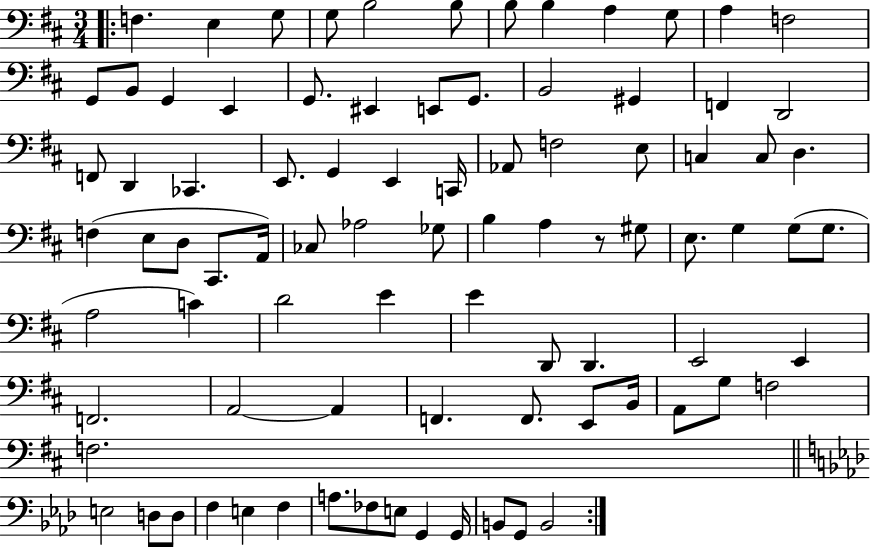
{
  \clef bass
  \numericTimeSignature
  \time 3/4
  \key d \major
  \repeat volta 2 { \bar ".|:" f4. e4 g8 | g8 b2 b8 | b8 b4 a4 g8 | a4 f2 | \break g,8 b,8 g,4 e,4 | g,8. eis,4 e,8 g,8. | b,2 gis,4 | f,4 d,2 | \break f,8 d,4 ces,4. | e,8. g,4 e,4 c,16 | aes,8 f2 e8 | c4 c8 d4. | \break f4( e8 d8 cis,8. a,16) | ces8 aes2 ges8 | b4 a4 r8 gis8 | e8. g4 g8( g8. | \break a2 c'4) | d'2 e'4 | e'4 d,8 d,4. | e,2 e,4 | \break f,2. | a,2~ a,4 | f,4. f,8. e,8 b,16 | a,8 g8 f2 | \break f2. | \bar "||" \break \key aes \major e2 d8 d8 | f4 e4 f4 | a8. fes8 e8 g,4 g,16 | b,8 g,8 b,2 | \break }
}